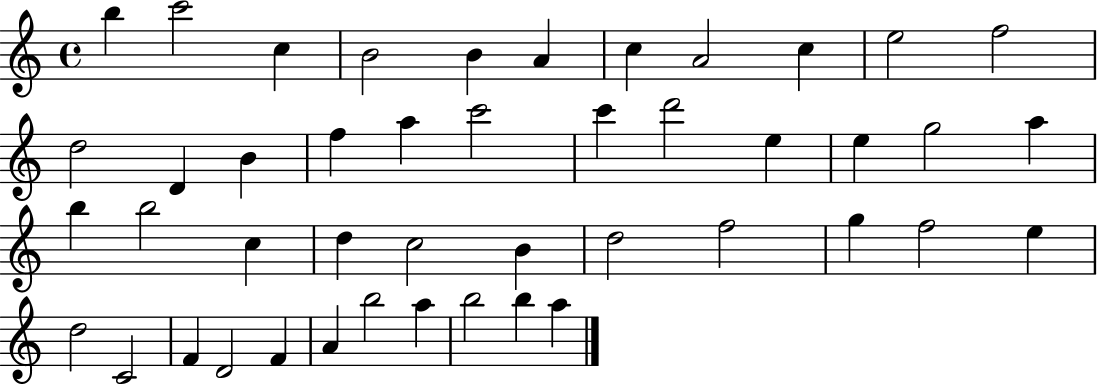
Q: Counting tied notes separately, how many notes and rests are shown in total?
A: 45